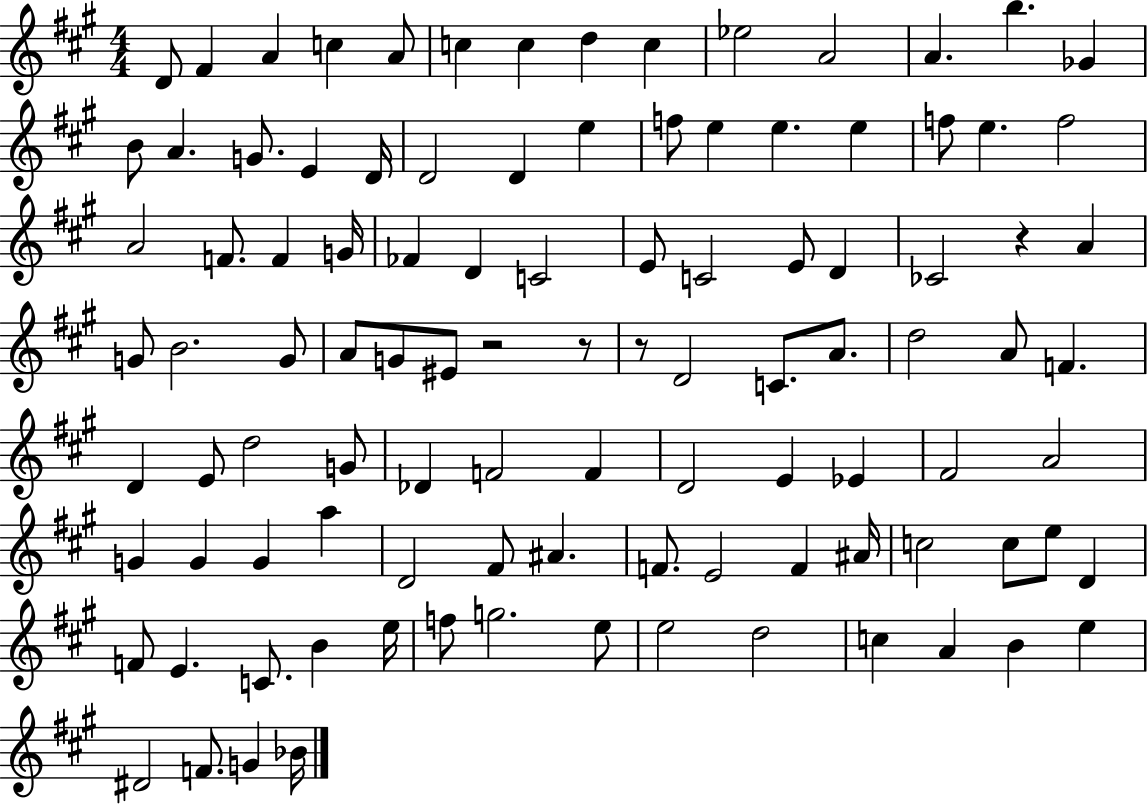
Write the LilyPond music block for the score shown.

{
  \clef treble
  \numericTimeSignature
  \time 4/4
  \key a \major
  d'8 fis'4 a'4 c''4 a'8 | c''4 c''4 d''4 c''4 | ees''2 a'2 | a'4. b''4. ges'4 | \break b'8 a'4. g'8. e'4 d'16 | d'2 d'4 e''4 | f''8 e''4 e''4. e''4 | f''8 e''4. f''2 | \break a'2 f'8. f'4 g'16 | fes'4 d'4 c'2 | e'8 c'2 e'8 d'4 | ces'2 r4 a'4 | \break g'8 b'2. g'8 | a'8 g'8 eis'8 r2 r8 | r8 d'2 c'8. a'8. | d''2 a'8 f'4. | \break d'4 e'8 d''2 g'8 | des'4 f'2 f'4 | d'2 e'4 ees'4 | fis'2 a'2 | \break g'4 g'4 g'4 a''4 | d'2 fis'8 ais'4. | f'8. e'2 f'4 ais'16 | c''2 c''8 e''8 d'4 | \break f'8 e'4. c'8. b'4 e''16 | f''8 g''2. e''8 | e''2 d''2 | c''4 a'4 b'4 e''4 | \break dis'2 f'8. g'4 bes'16 | \bar "|."
}